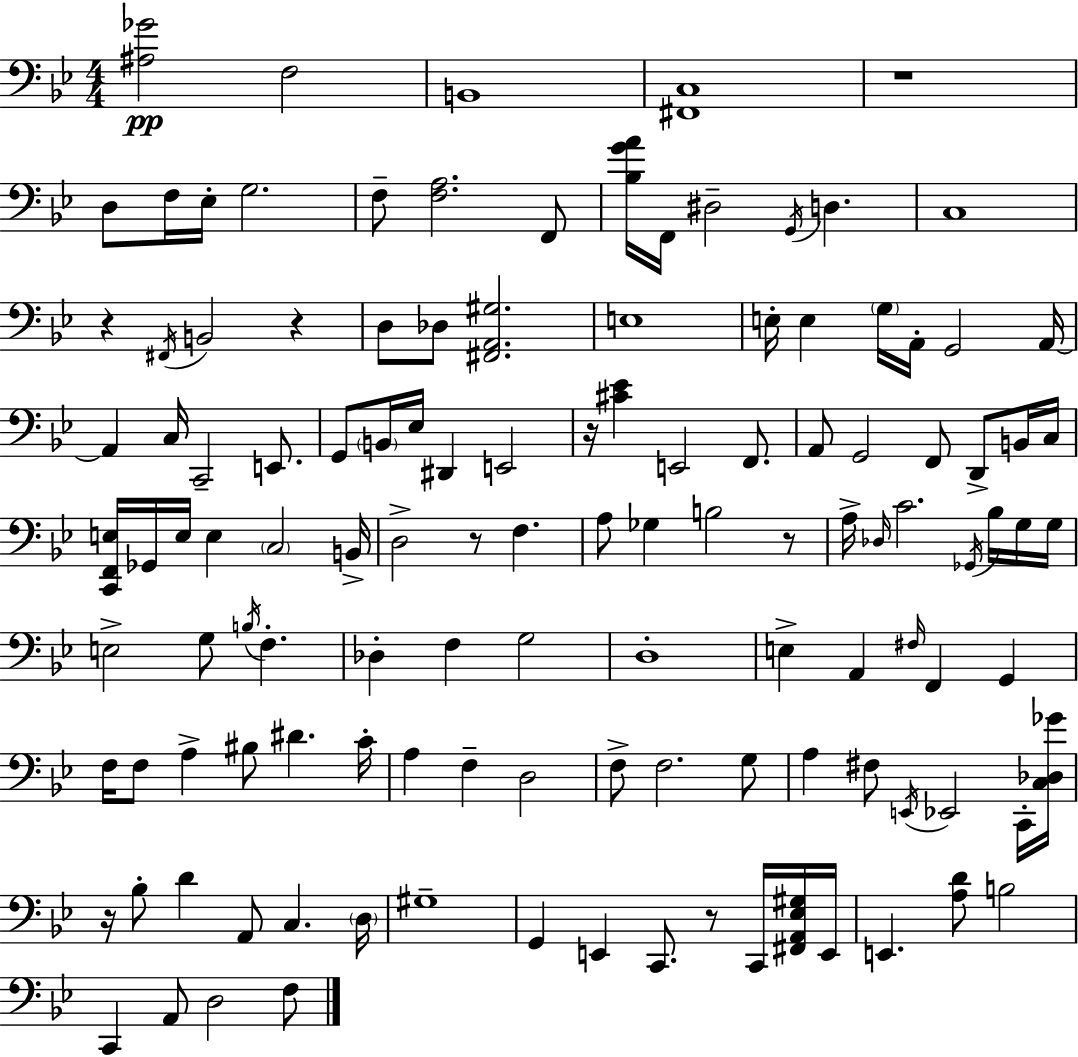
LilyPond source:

{
  \clef bass
  \numericTimeSignature
  \time 4/4
  \key bes \major
  <ais ges'>2\pp f2 | b,1 | <fis, c>1 | r1 | \break d8 f16 ees16-. g2. | f8-- <f a>2. f,8 | <bes g' a'>16 f,16 dis2-- \acciaccatura { g,16 } d4. | c1 | \break r4 \acciaccatura { fis,16 } b,2 r4 | d8 des8 <fis, a, gis>2. | e1 | e16-. e4 \parenthesize g16 a,16-. g,2 a,16~ | \break a,4 c16 c,2-- e,8. | g,8 \parenthesize b,16 ees16 dis,4 e,2 | r16 <cis' ees'>4 e,2 f,8. | a,8 g,2 f,8 d,8-> b,16 c16 | \break <c, f, e>16 ges,16 e16 e4 \parenthesize c2 b,16-> | d2-> r8 f4. | a8 ges4 b2 r8 | a16-> \grace { des16 } c'2. \acciaccatura { ges,16 } bes16 g16 g16 | \break e2-> g8 \acciaccatura { b16 } f4.-. | des4-. f4 g2 | d1-. | e4-> a,4 \grace { fis16 } f,4 g,4 | \break f16 f8 a4-> bis8 dis'4. c'16-. | a4 f4-- d2 | f8-> f2. g8 | a4 fis8 \acciaccatura { e,16 } ees,2 c,16-. <c des ges'>16 | \break r16 bes8-. d'4 a,8 c4. \parenthesize d16 | gis1-- | g,4 e,4 c,8. r8 c,16 <fis, a, ees gis>16 e,16 | e,4. <a d'>8 b2 | \break c,4 a,8 d2 f8 | \bar "|."
}